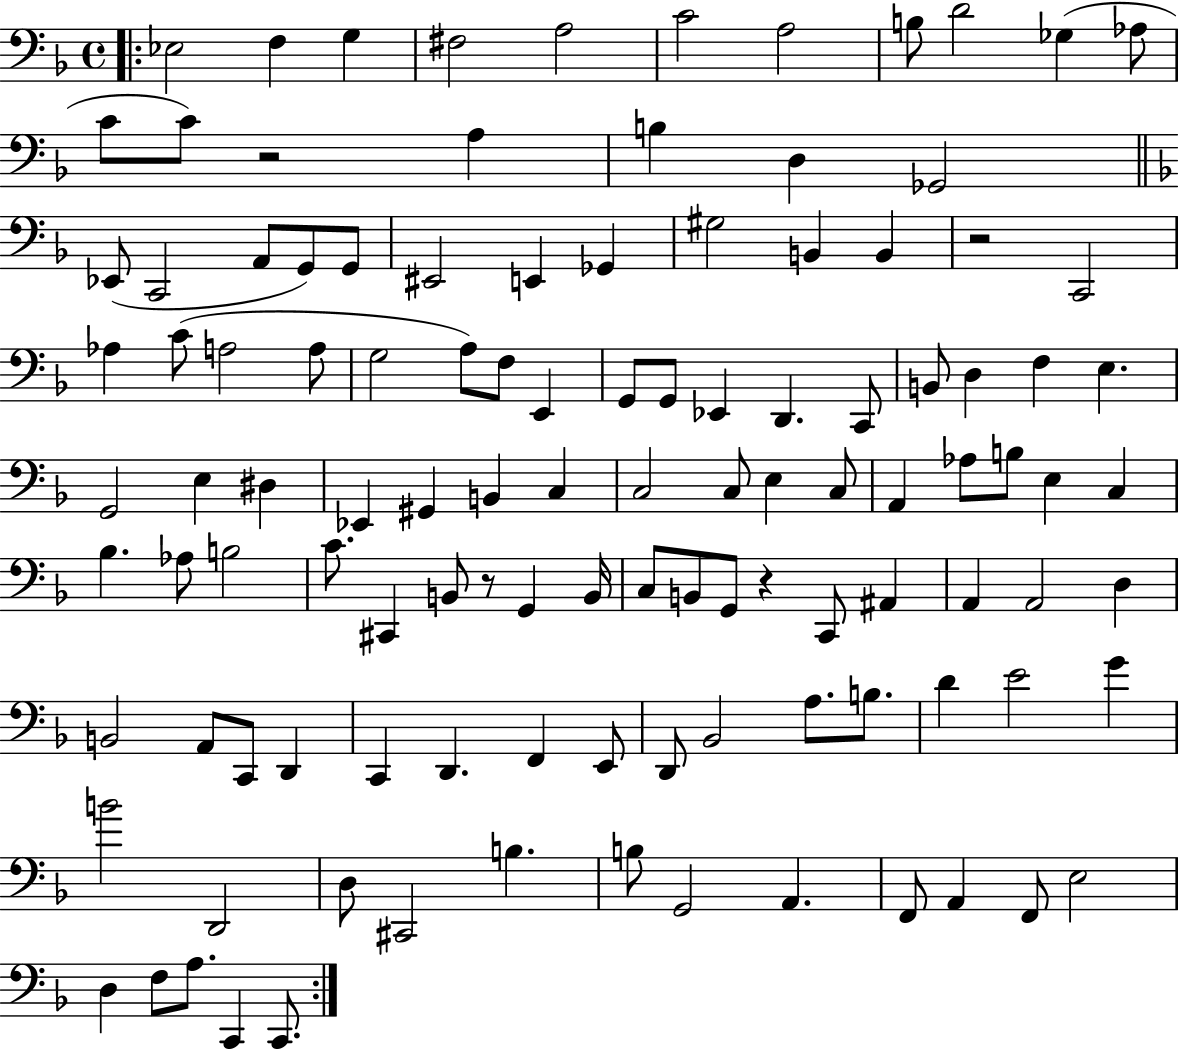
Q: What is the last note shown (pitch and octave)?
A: C2